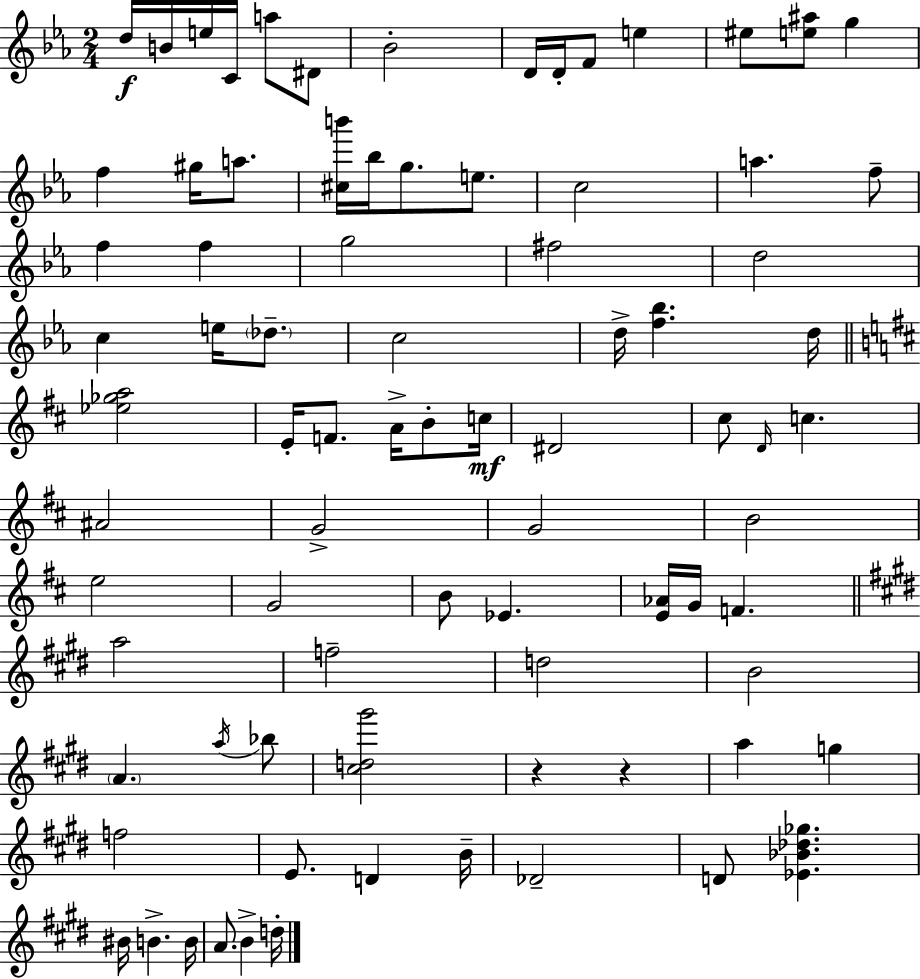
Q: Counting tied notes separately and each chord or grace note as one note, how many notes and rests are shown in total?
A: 82